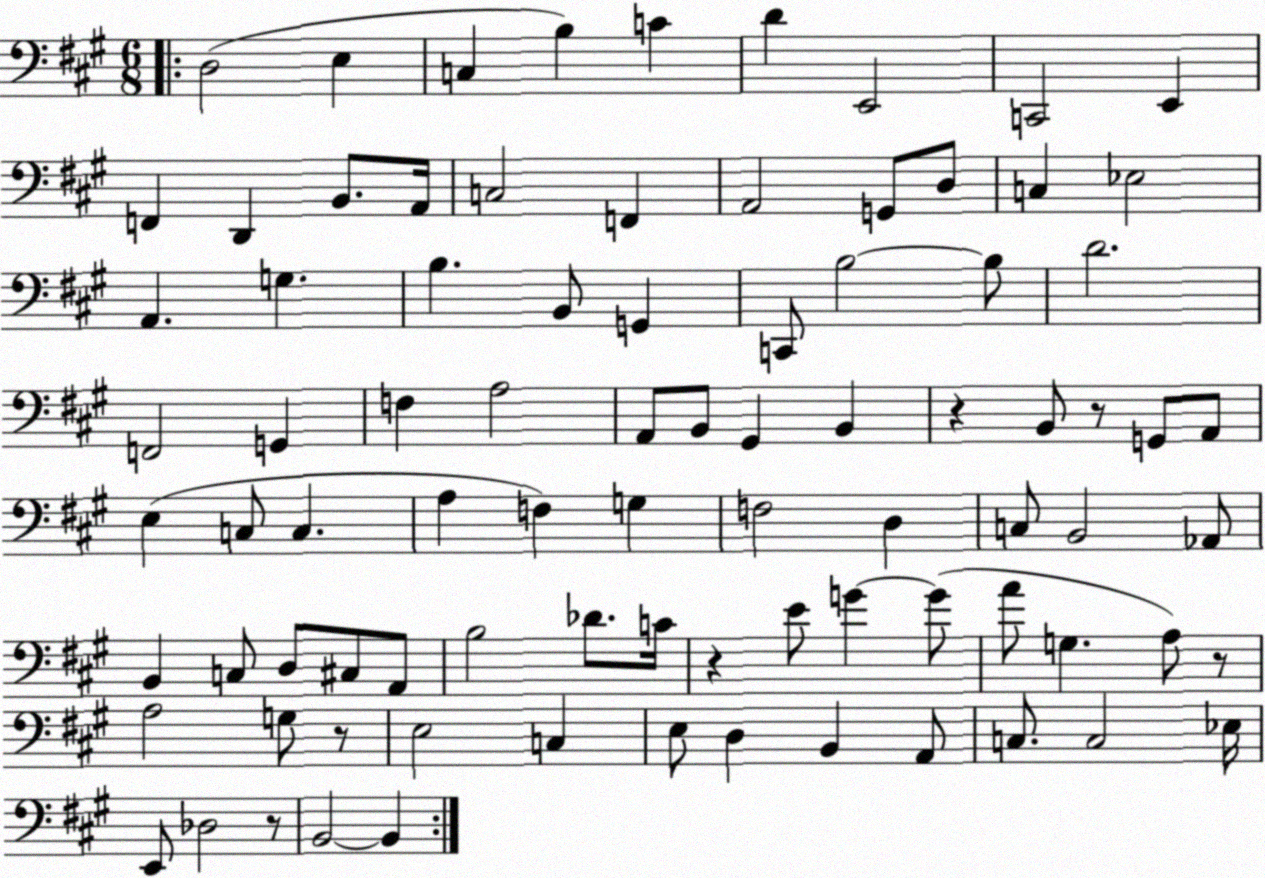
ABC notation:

X:1
T:
M:6/8
L:1/8
K:A clef=bass
|: (D,4 E,2 | =C,2 B,2) =C2 | D2 E,,4 | =C,,4 E,,2 |
=F,,2 D,,2 B,,3/2 A,,/2 | =C,4 =F,,2 | A,,4 =G,, D, | =C,2 _E,4 |
A,,3 =G,3 | B,3 B,, =G,,2 | =C,, B,4- B, | D6 |
=F,,4 =G,,2 | =F,2 A,4 | A,, B,, G,,2 B,,2 | z2 B,, z =G,, A,, |
(E,2 =C, =C,3 | A,2 =F,2) =G,2 | =F,4 D,2 | =C, B,,4 _A,, |
B,,2 =C, D, ^C, A,, | B,4 _D3/2 =C/2 | z2 E =G2- (=G | A =G,3 A,) z |
A,4 =G, z | E,4 =C,2 | E, D,2 B,,2 A,, | =C,3/2 =C,4 _E,/2 |
E,, _D,4 z | B,,4- B,,2 :|